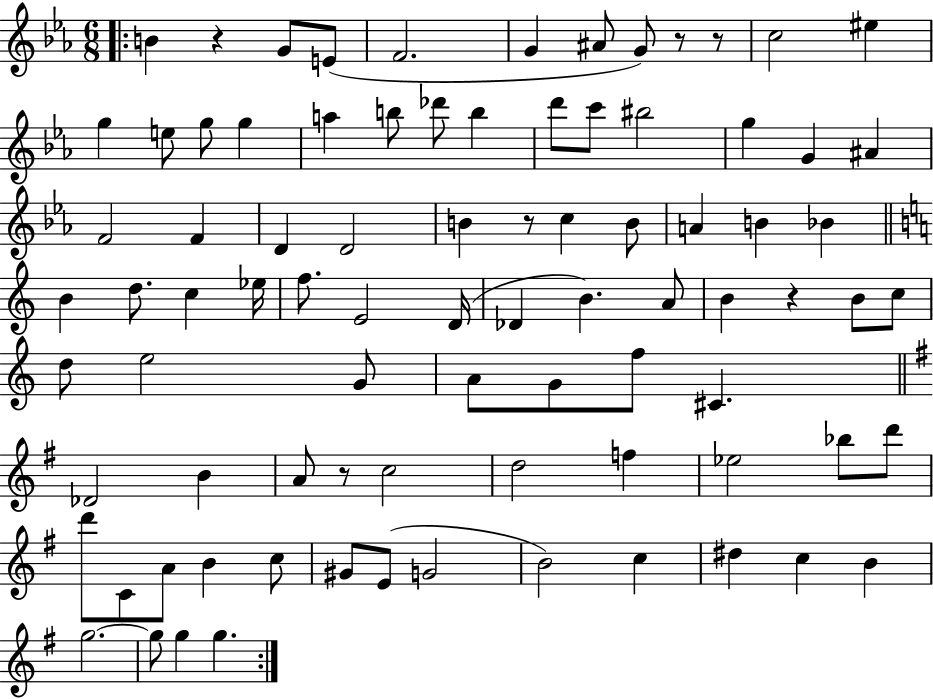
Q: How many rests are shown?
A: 6